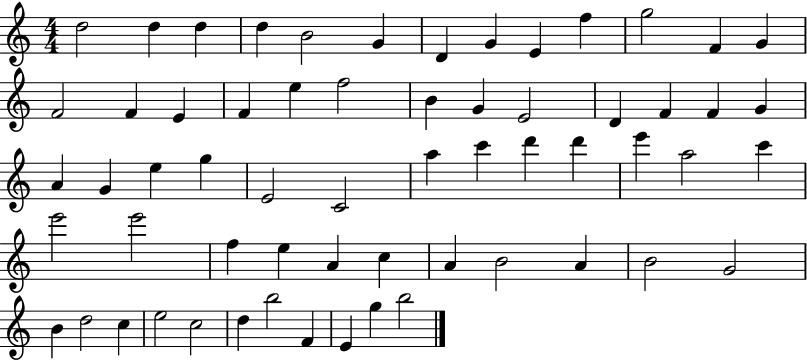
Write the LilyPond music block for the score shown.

{
  \clef treble
  \numericTimeSignature
  \time 4/4
  \key c \major
  d''2 d''4 d''4 | d''4 b'2 g'4 | d'4 g'4 e'4 f''4 | g''2 f'4 g'4 | \break f'2 f'4 e'4 | f'4 e''4 f''2 | b'4 g'4 e'2 | d'4 f'4 f'4 g'4 | \break a'4 g'4 e''4 g''4 | e'2 c'2 | a''4 c'''4 d'''4 d'''4 | e'''4 a''2 c'''4 | \break e'''2 e'''2 | f''4 e''4 a'4 c''4 | a'4 b'2 a'4 | b'2 g'2 | \break b'4 d''2 c''4 | e''2 c''2 | d''4 b''2 f'4 | e'4 g''4 b''2 | \break \bar "|."
}